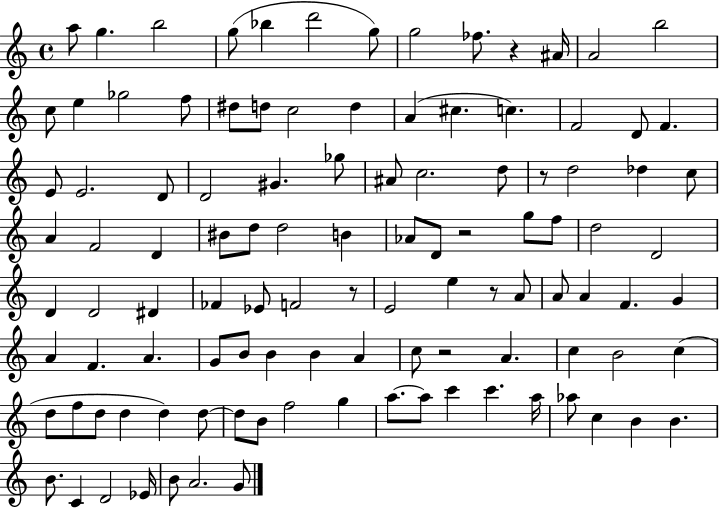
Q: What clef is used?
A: treble